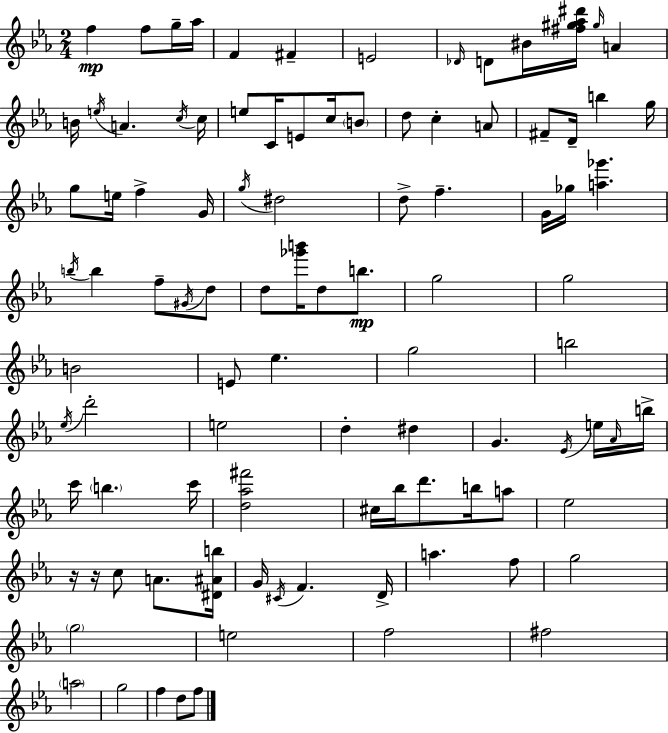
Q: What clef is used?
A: treble